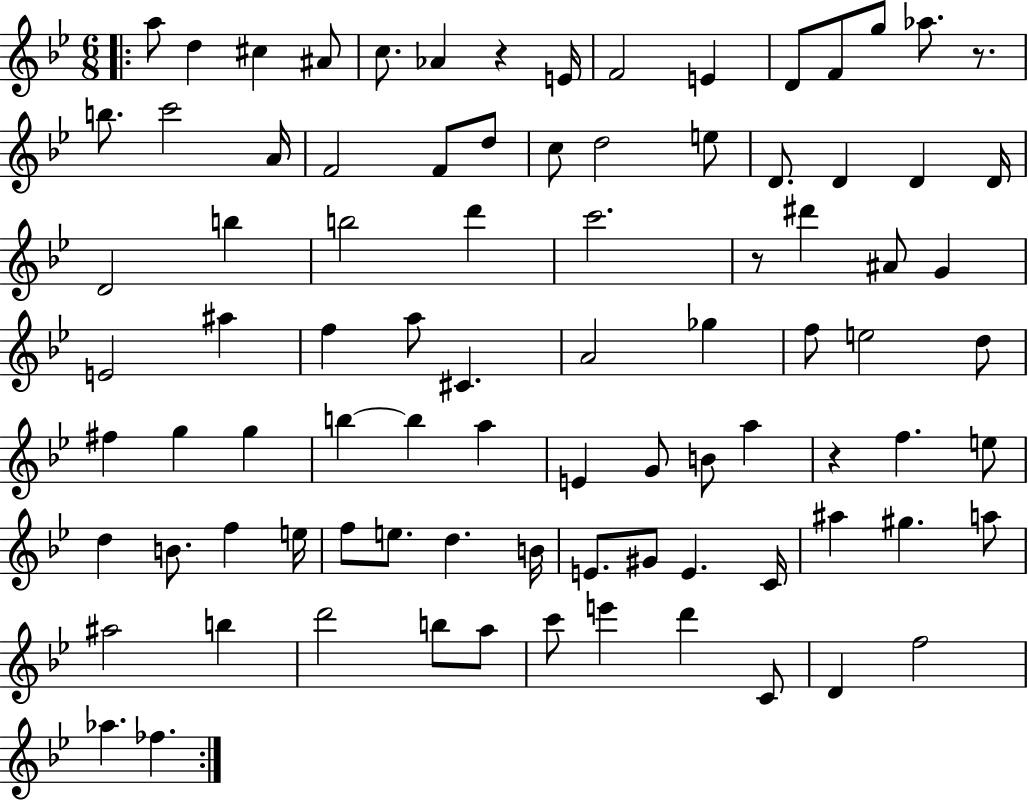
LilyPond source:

{
  \clef treble
  \numericTimeSignature
  \time 6/8
  \key bes \major
  \repeat volta 2 { \bar ".|:" a''8 d''4 cis''4 ais'8 | c''8. aes'4 r4 e'16 | f'2 e'4 | d'8 f'8 g''8 aes''8. r8. | \break b''8. c'''2 a'16 | f'2 f'8 d''8 | c''8 d''2 e''8 | d'8. d'4 d'4 d'16 | \break d'2 b''4 | b''2 d'''4 | c'''2. | r8 dis'''4 ais'8 g'4 | \break e'2 ais''4 | f''4 a''8 cis'4. | a'2 ges''4 | f''8 e''2 d''8 | \break fis''4 g''4 g''4 | b''4~ b''4 a''4 | e'4 g'8 b'8 a''4 | r4 f''4. e''8 | \break d''4 b'8. f''4 e''16 | f''8 e''8. d''4. b'16 | e'8. gis'8 e'4. c'16 | ais''4 gis''4. a''8 | \break ais''2 b''4 | d'''2 b''8 a''8 | c'''8 e'''4 d'''4 c'8 | d'4 f''2 | \break aes''4. fes''4. | }
}